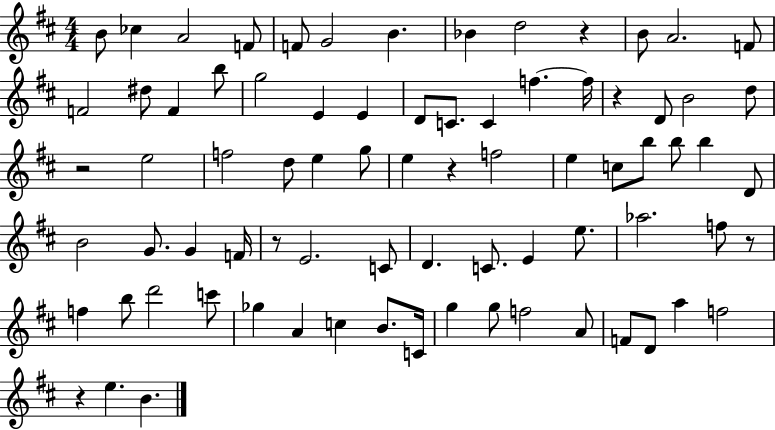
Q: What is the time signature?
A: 4/4